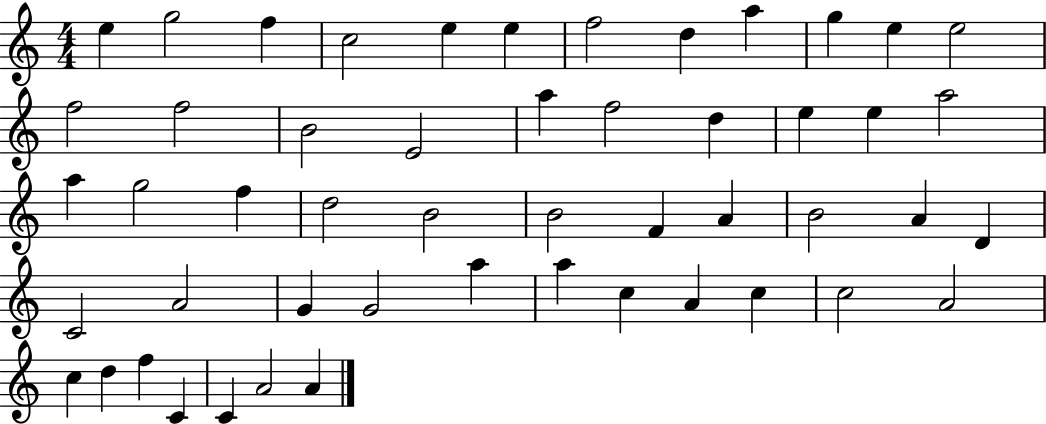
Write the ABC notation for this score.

X:1
T:
M:4/4
L:1/8
K:C
e2 g4 f2 | c4 e2 e2 | f4 d2 a2 | g2 e2 e4 |
f4 f4 | B4 E4 | a2 f4 d2 | e2 e2 a4 |
a2 g4 f2 | d4 B4 | B4 F2 A2 | B4 A2 D2 |
C4 A4 | G2 G4 a2 | a2 c2 A2 c2 | c4 A4 |
c2 d2 f2 C2 | C2 A4 A2 |]